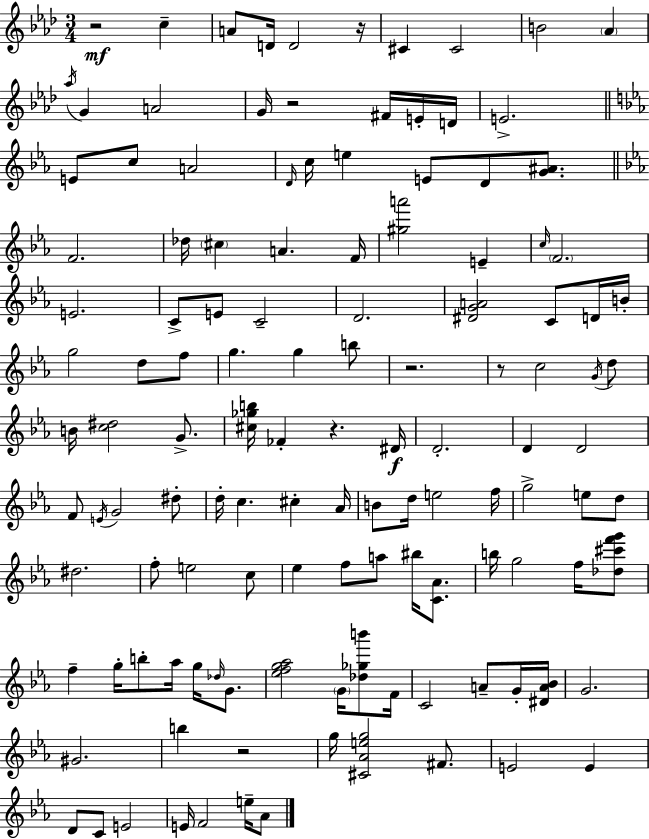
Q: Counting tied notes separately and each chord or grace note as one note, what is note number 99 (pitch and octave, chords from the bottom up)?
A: [Db5,Gb5,B6]